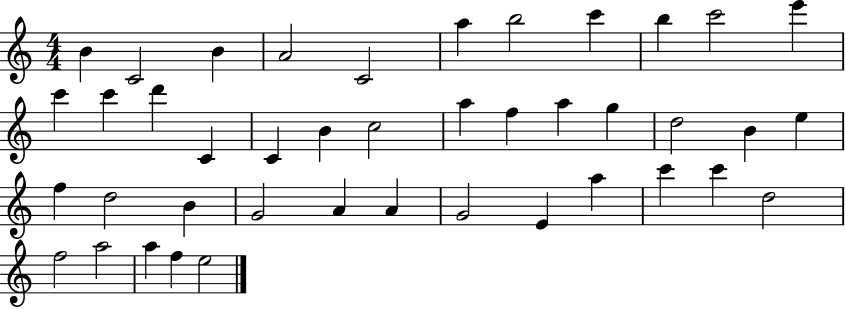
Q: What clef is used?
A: treble